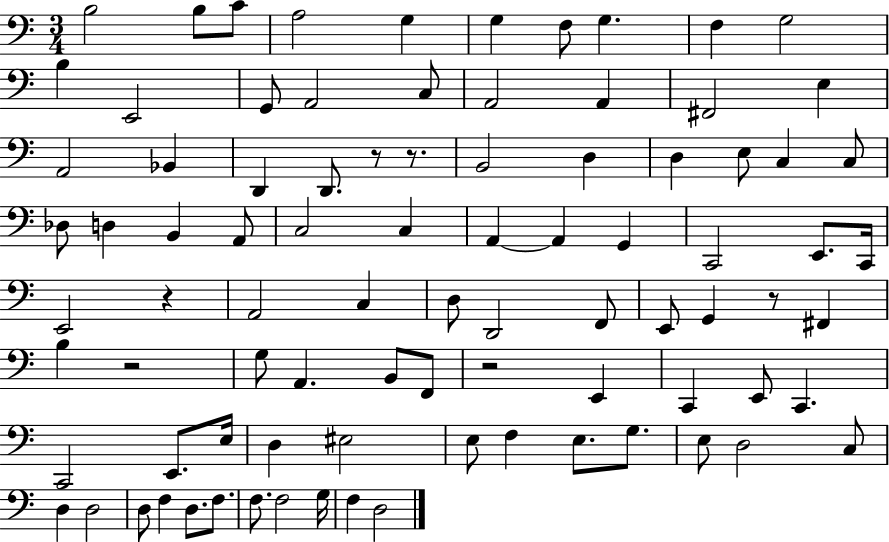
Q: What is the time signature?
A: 3/4